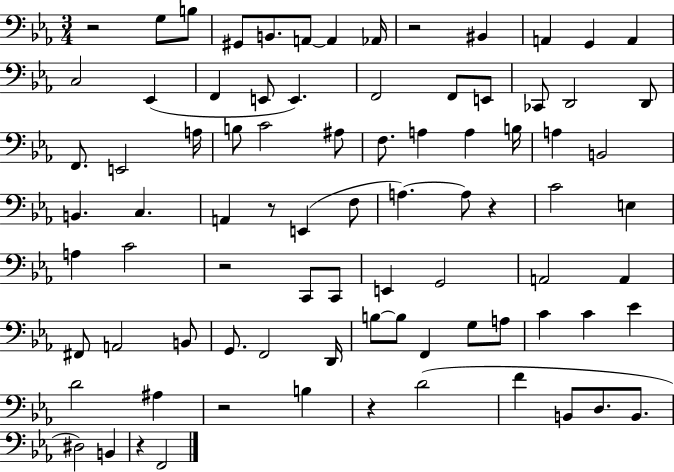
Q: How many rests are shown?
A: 8